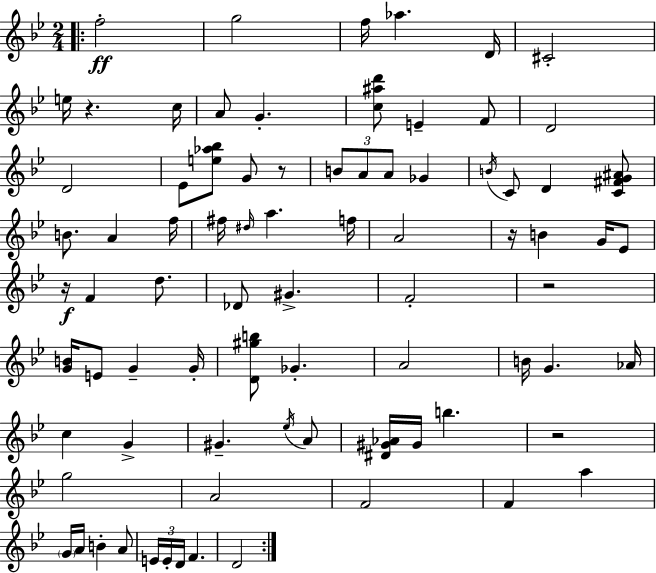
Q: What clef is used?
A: treble